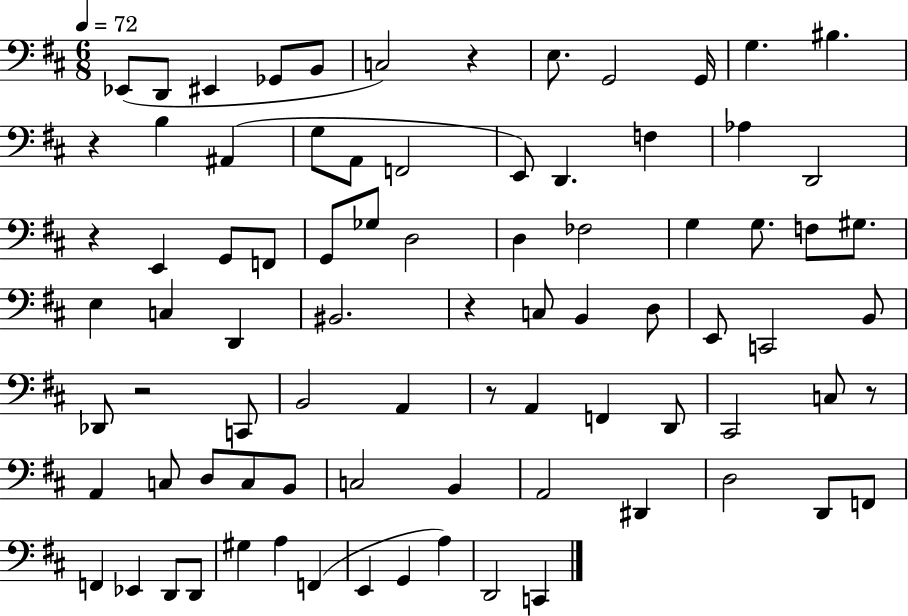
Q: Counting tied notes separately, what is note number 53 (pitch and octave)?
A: A2